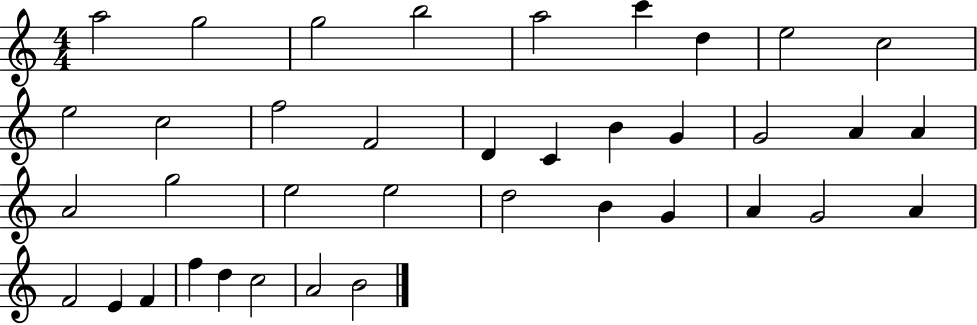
A5/h G5/h G5/h B5/h A5/h C6/q D5/q E5/h C5/h E5/h C5/h F5/h F4/h D4/q C4/q B4/q G4/q G4/h A4/q A4/q A4/h G5/h E5/h E5/h D5/h B4/q G4/q A4/q G4/h A4/q F4/h E4/q F4/q F5/q D5/q C5/h A4/h B4/h